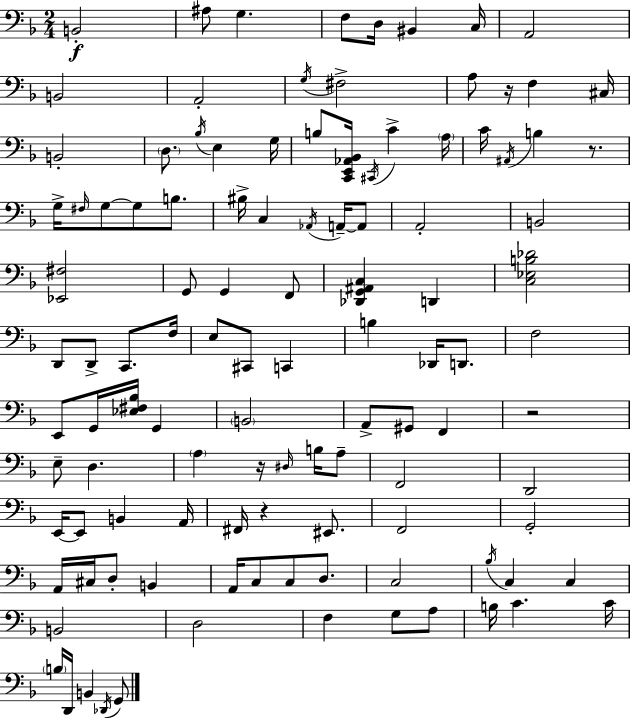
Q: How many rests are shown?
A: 5